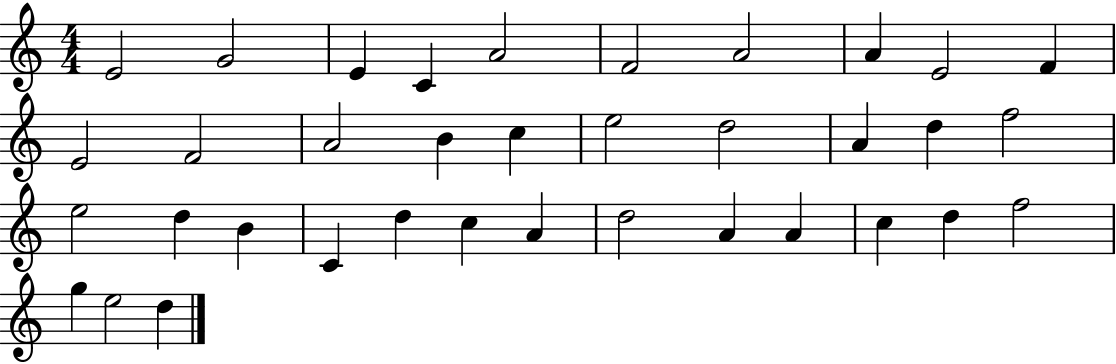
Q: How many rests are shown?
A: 0